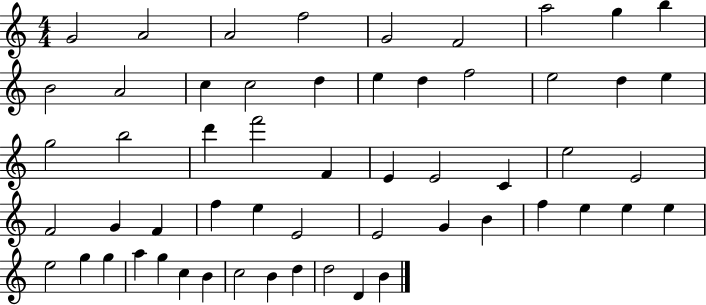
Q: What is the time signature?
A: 4/4